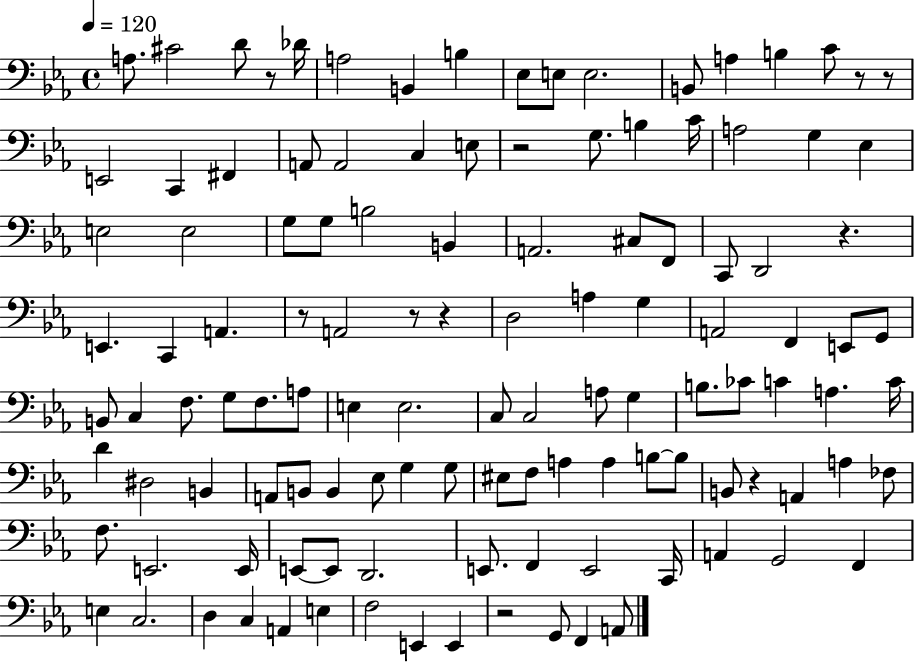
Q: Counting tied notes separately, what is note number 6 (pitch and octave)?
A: B2